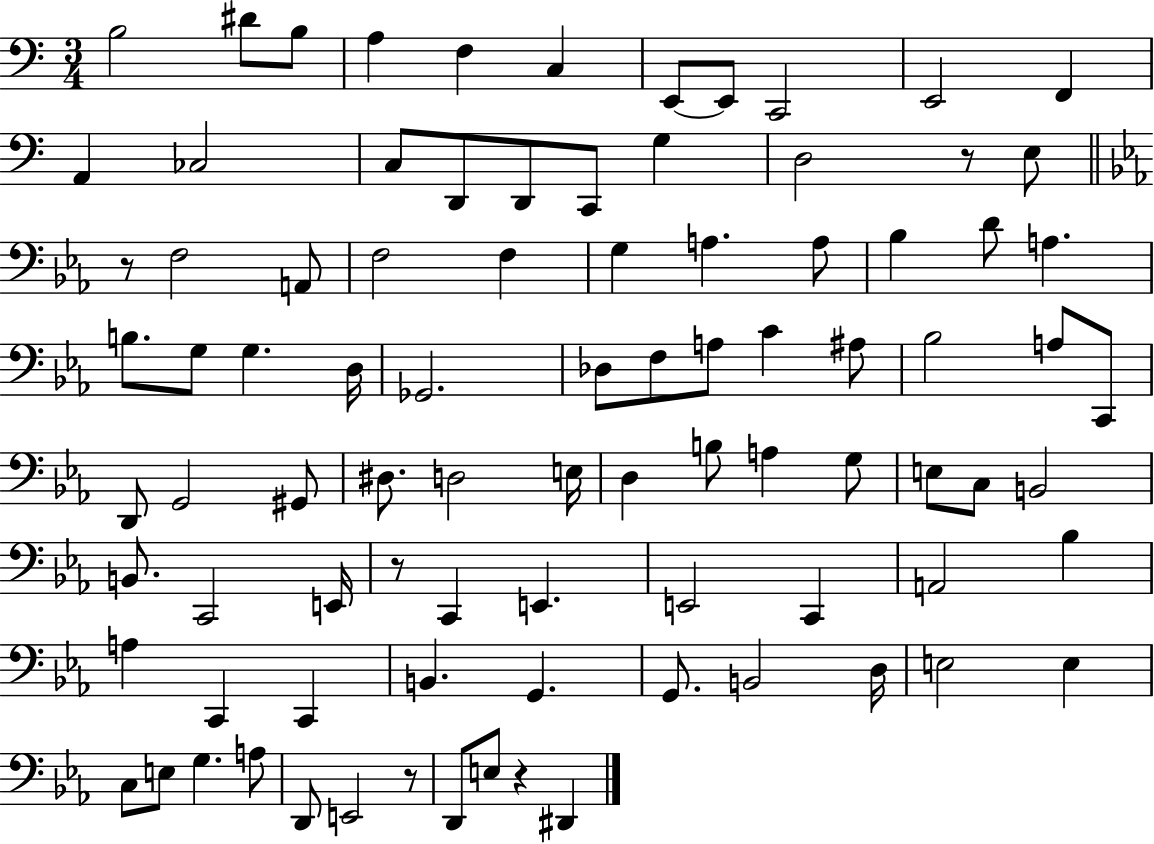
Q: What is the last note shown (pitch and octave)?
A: D#2